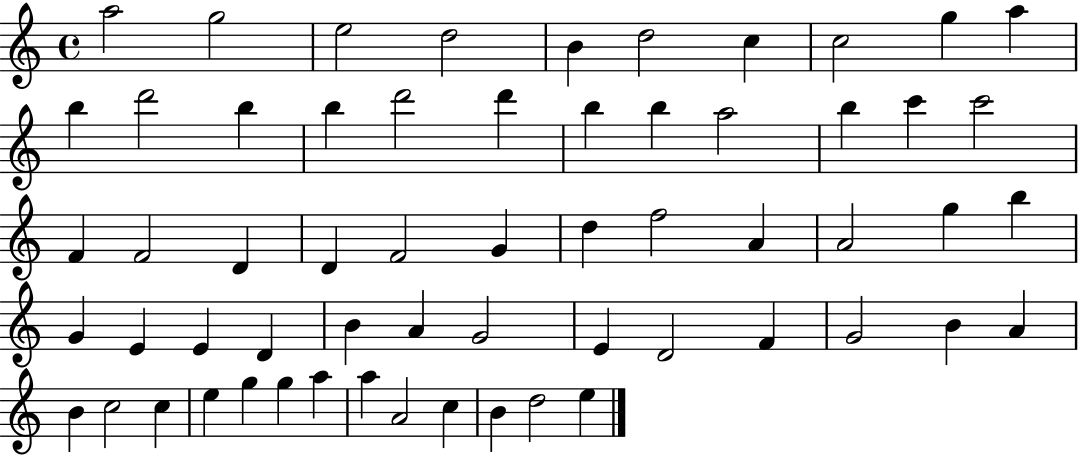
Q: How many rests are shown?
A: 0